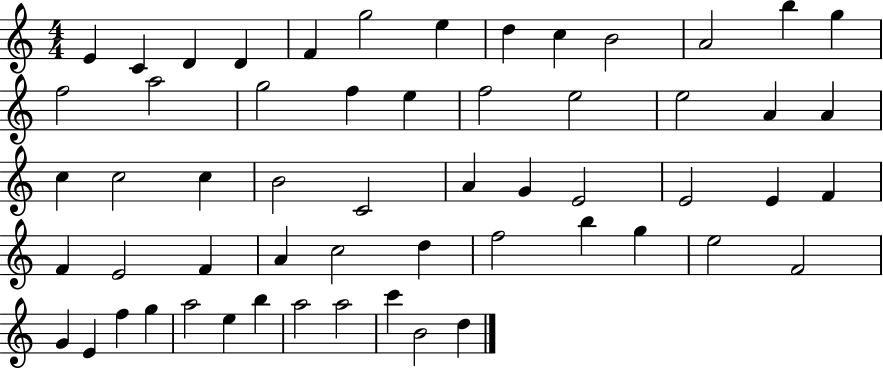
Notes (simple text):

E4/q C4/q D4/q D4/q F4/q G5/h E5/q D5/q C5/q B4/h A4/h B5/q G5/q F5/h A5/h G5/h F5/q E5/q F5/h E5/h E5/h A4/q A4/q C5/q C5/h C5/q B4/h C4/h A4/q G4/q E4/h E4/h E4/q F4/q F4/q E4/h F4/q A4/q C5/h D5/q F5/h B5/q G5/q E5/h F4/h G4/q E4/q F5/q G5/q A5/h E5/q B5/q A5/h A5/h C6/q B4/h D5/q